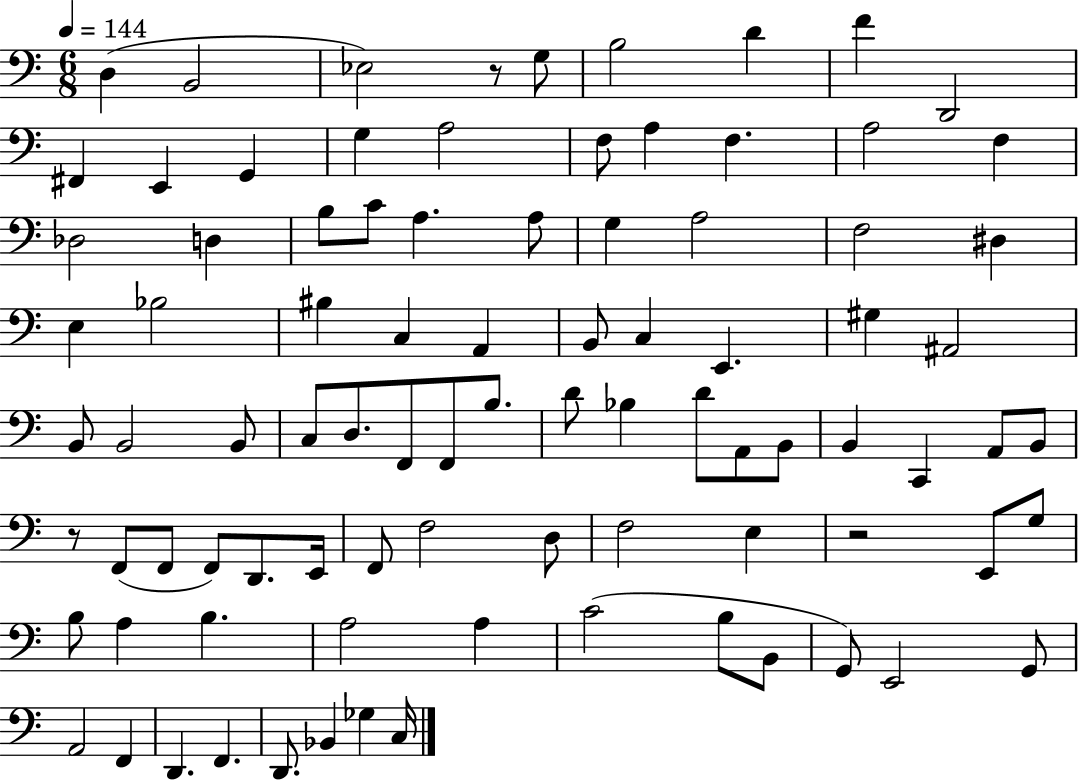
D3/q B2/h Eb3/h R/e G3/e B3/h D4/q F4/q D2/h F#2/q E2/q G2/q G3/q A3/h F3/e A3/q F3/q. A3/h F3/q Db3/h D3/q B3/e C4/e A3/q. A3/e G3/q A3/h F3/h D#3/q E3/q Bb3/h B#3/q C3/q A2/q B2/e C3/q E2/q. G#3/q A#2/h B2/e B2/h B2/e C3/e D3/e. F2/e F2/e B3/e. D4/e Bb3/q D4/e A2/e B2/e B2/q C2/q A2/e B2/e R/e F2/e F2/e F2/e D2/e. E2/s F2/e F3/h D3/e F3/h E3/q R/h E2/e G3/e B3/e A3/q B3/q. A3/h A3/q C4/h B3/e B2/e G2/e E2/h G2/e A2/h F2/q D2/q. F2/q. D2/e. Bb2/q Gb3/q C3/s